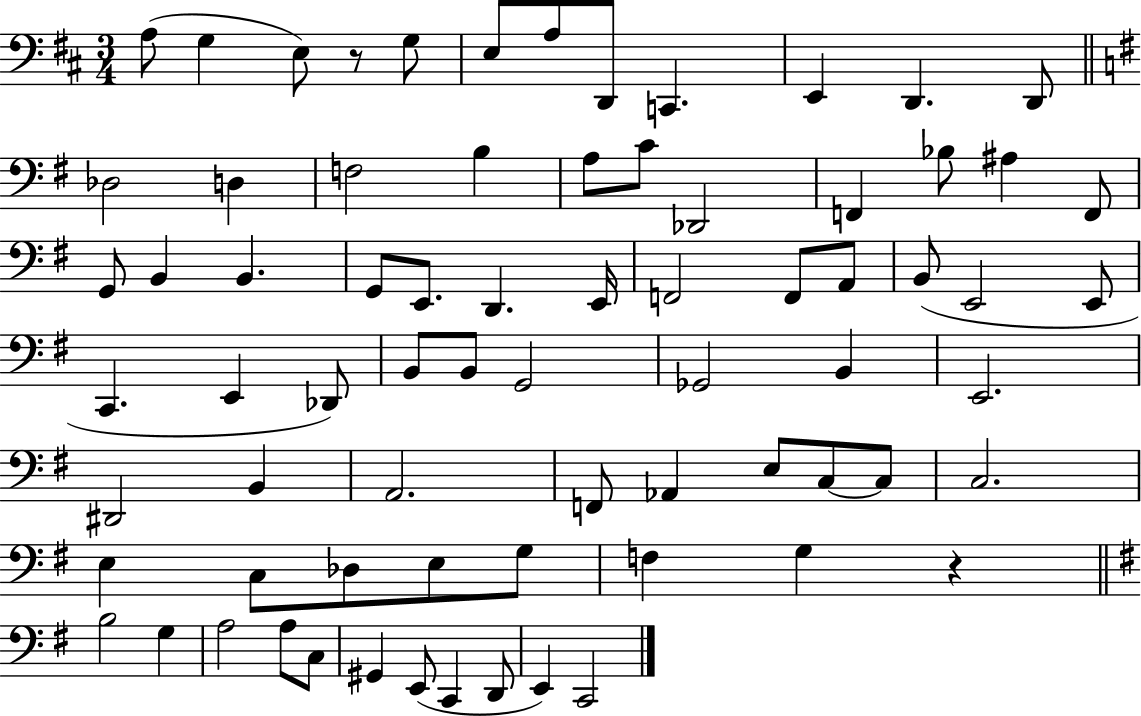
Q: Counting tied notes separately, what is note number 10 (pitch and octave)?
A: D2